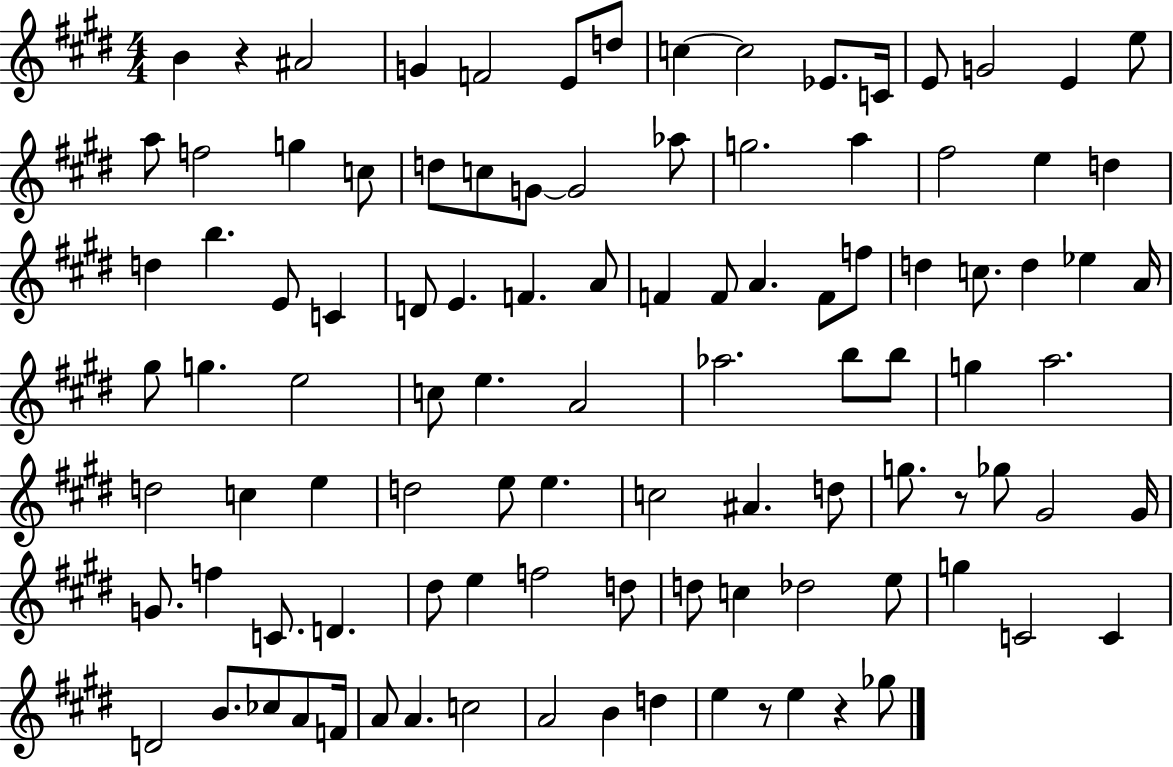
X:1
T:
M:4/4
L:1/8
K:E
B2 z2 ^A4 | =G2 =F4 E =d | =c2- =c4 _E3/2 =C/2 | E =G4 E2 e |
a =f4 =g2 =c | =d =c =G- =G4 _a | =g6 a2 | f4 e2 =d2 |
=d2 b3 E =C2 | =D E3 =F3 A | =F2 =F A3 =F =f | =d2 =c3/2 =d2 _e2 A/2 |
g =g3 e4 | =c e3 A4 | _a6 b b | =g2 a6 |
=d4 =c2 e2 | =d4 e e3 | =c4 ^A3 =d | =g3/2 z _g ^G4 ^G/2 |
=G3/2 =f2 =C3/2 =D3 | d e2 =f4 =d | =d =c2 _d4 e | =g2 =C4 =C2 |
=D4 B3/2 _c A =F/2 | A A3 =c4 | A4 B2 =d2 | e2 z e2 z2 _g |]